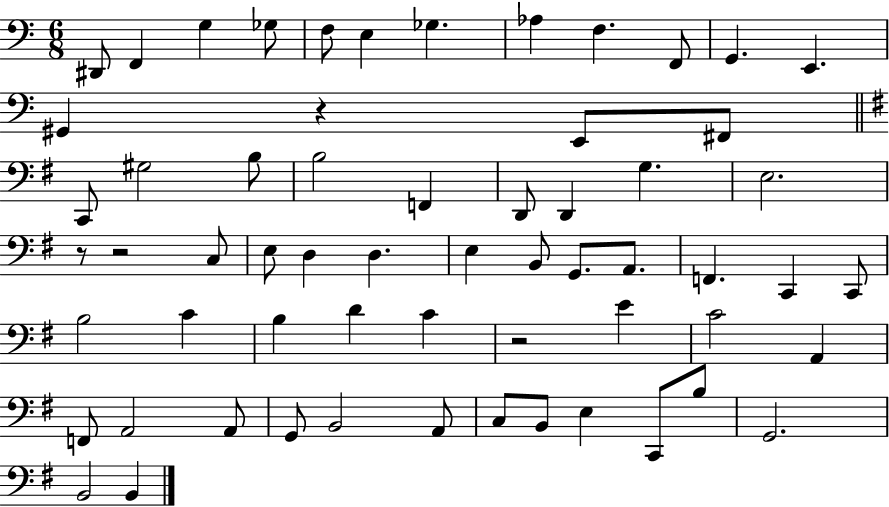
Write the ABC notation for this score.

X:1
T:
M:6/8
L:1/8
K:C clef=bass
^D,, F,,2 G,2 _G, | F, E,2 _G,3 | _A,2 F,3 F,, | G,,3 E,,3 |
^G,,2 z2 E,, ^F,, ||
K:G clef=bass
C,, ^G,4 B, | B,4 =F,,2 | D,, D,,2 G,3 | E,6 |
z z4 C, | E, D,2 D,3 | E,2 B,, G,,3/2 A,,3/2 | =F,,3 C,,2 C,, |
B,4 C2 | B,2 D2 C2 | z4 E2 | C4 A,,2 |
=F,, A,,4 A,, | G,, B,,4 A,, | C, B,, E,2 C,, B, | G,,6 |
B,,4 B,,2 |]